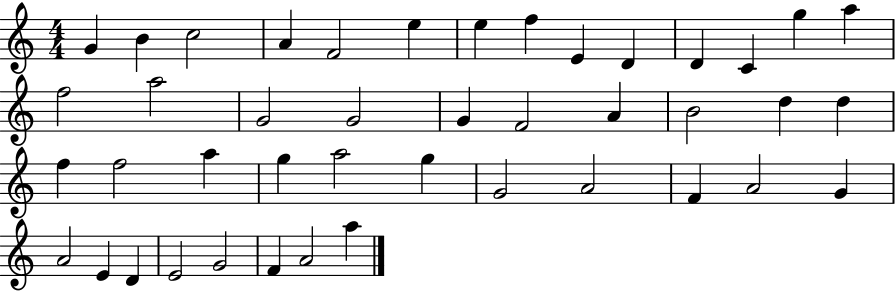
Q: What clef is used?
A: treble